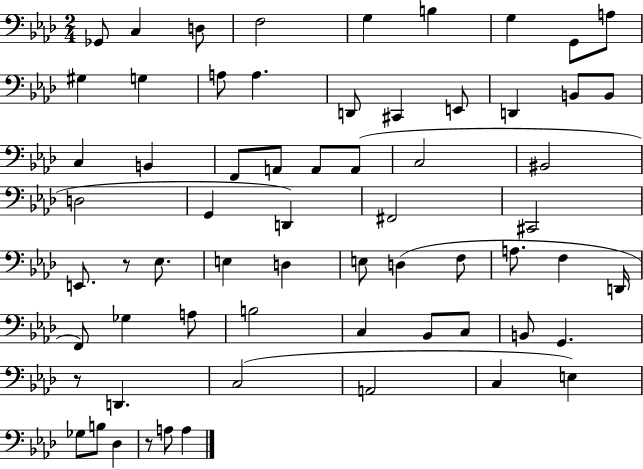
Gb2/e C3/q D3/e F3/h G3/q B3/q G3/q G2/e A3/e G#3/q G3/q A3/e A3/q. D2/e C#2/q E2/e D2/q B2/e B2/e C3/q B2/q F2/e A2/e A2/e A2/e C3/h B#2/h D3/h G2/q D2/q F#2/h C#2/h E2/e. R/e Eb3/e. E3/q D3/q E3/e D3/q F3/e A3/e. F3/q D2/s F2/e Gb3/q A3/e B3/h C3/q Bb2/e C3/e B2/e G2/q. R/e D2/q. C3/h A2/h C3/q E3/q Gb3/e B3/e Db3/q R/e A3/e A3/q